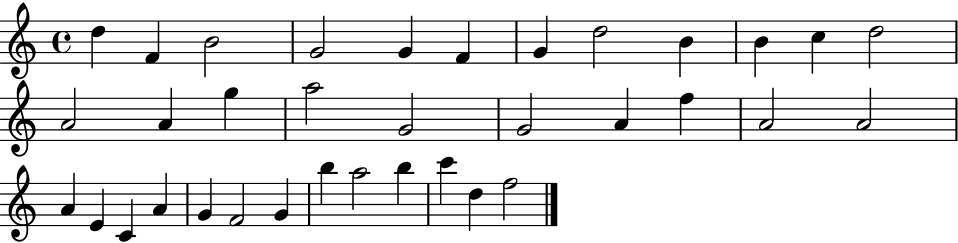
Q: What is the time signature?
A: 4/4